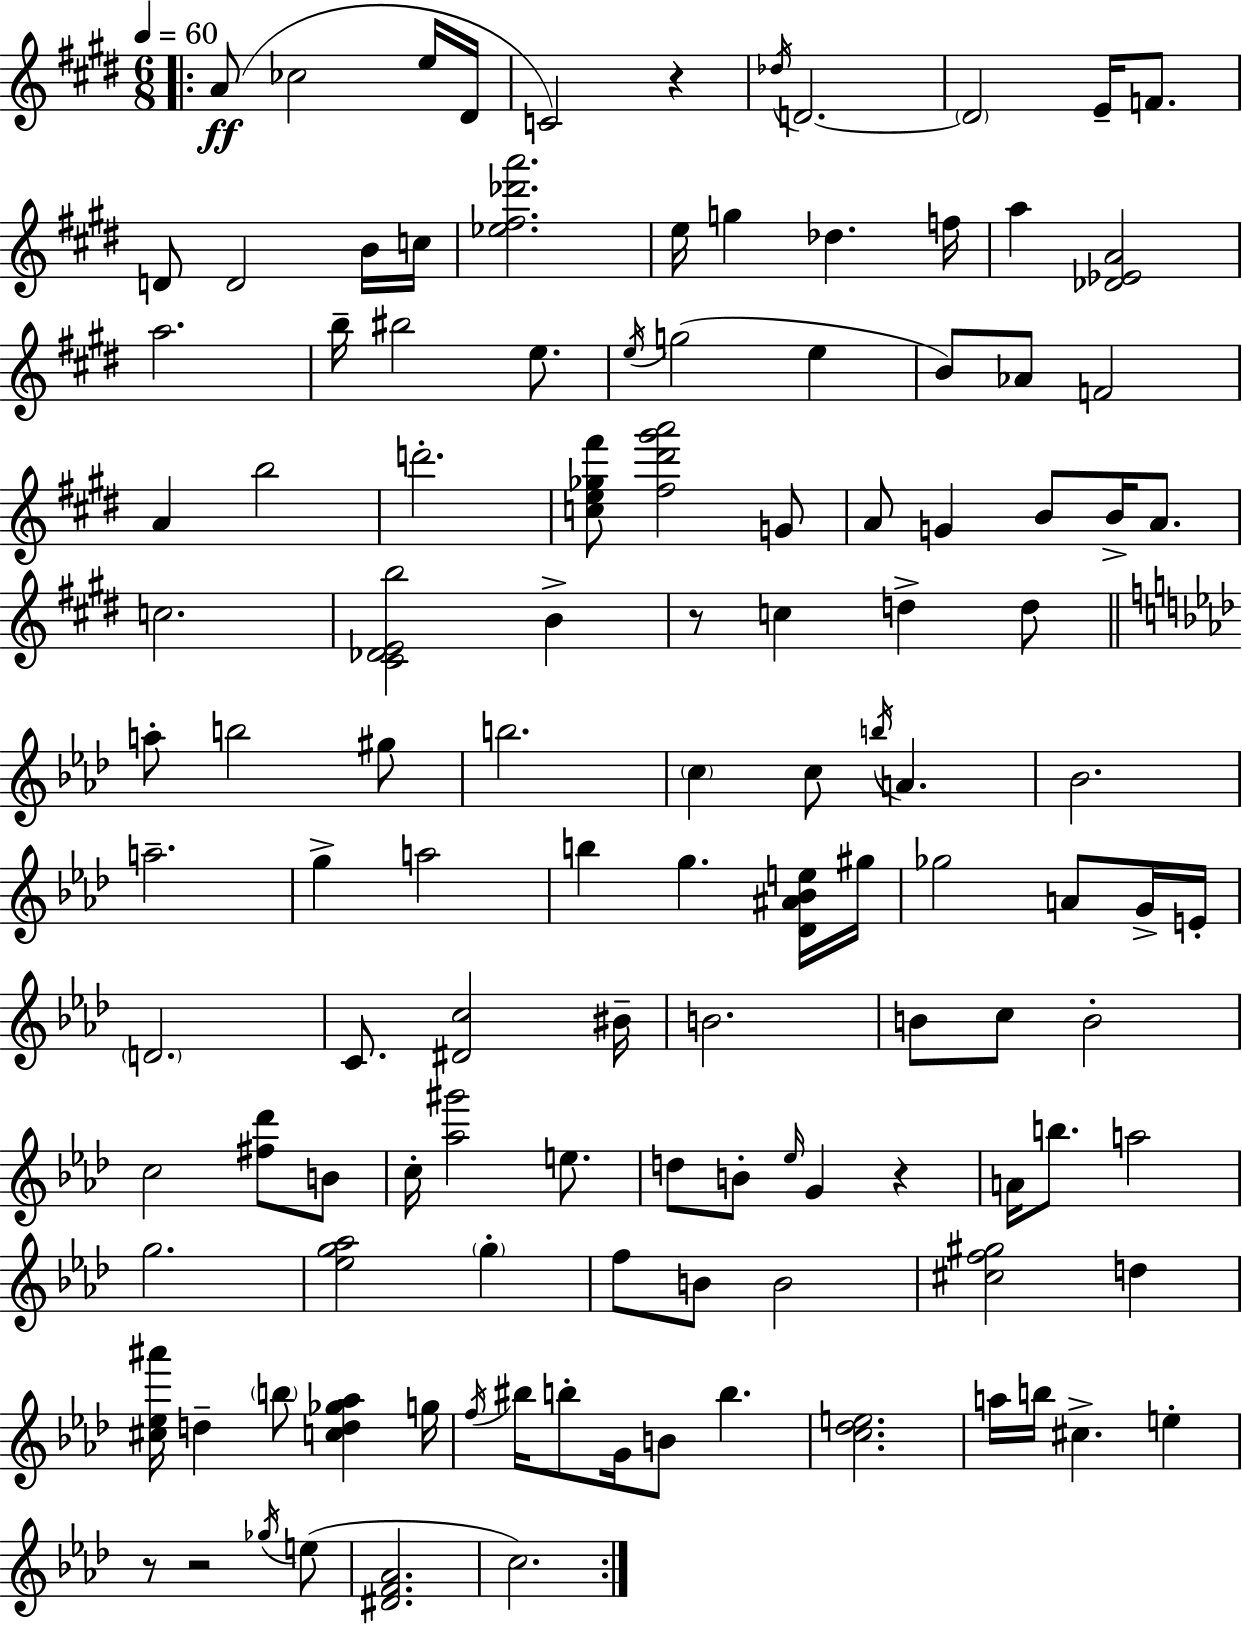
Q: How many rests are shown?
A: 5